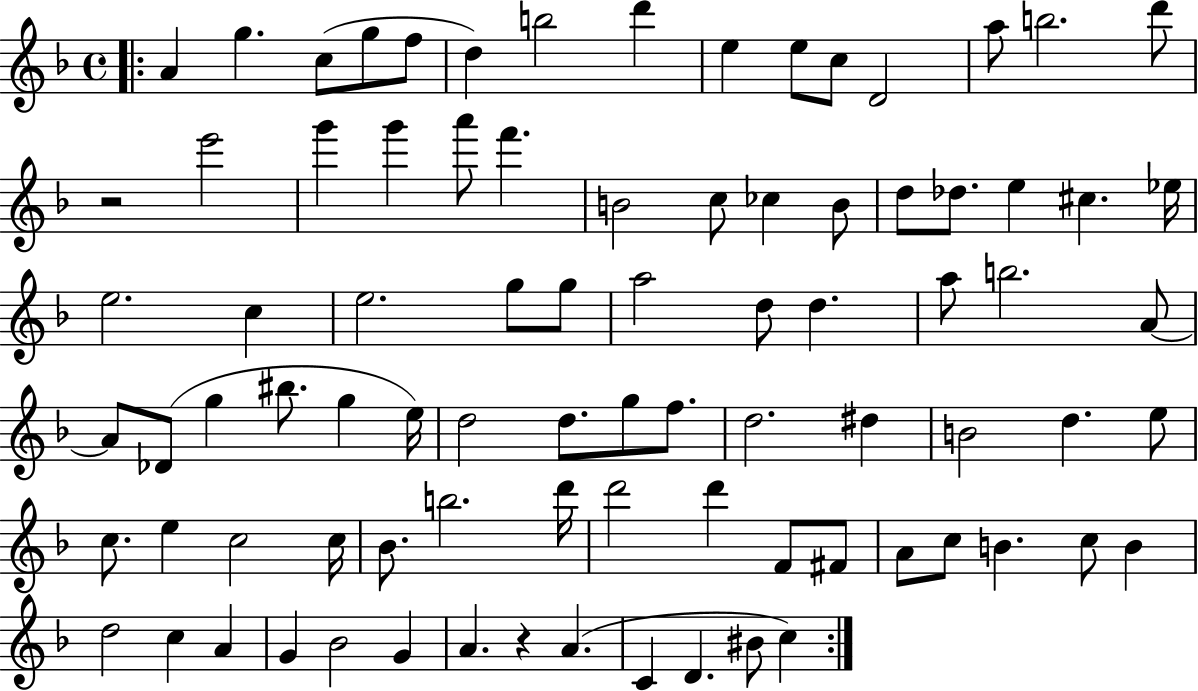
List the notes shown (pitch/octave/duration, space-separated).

A4/q G5/q. C5/e G5/e F5/e D5/q B5/h D6/q E5/q E5/e C5/e D4/h A5/e B5/h. D6/e R/h E6/h G6/q G6/q A6/e F6/q. B4/h C5/e Cb5/q B4/e D5/e Db5/e. E5/q C#5/q. Eb5/s E5/h. C5/q E5/h. G5/e G5/e A5/h D5/e D5/q. A5/e B5/h. A4/e A4/e Db4/e G5/q B#5/e. G5/q E5/s D5/h D5/e. G5/e F5/e. D5/h. D#5/q B4/h D5/q. E5/e C5/e. E5/q C5/h C5/s Bb4/e. B5/h. D6/s D6/h D6/q F4/e F#4/e A4/e C5/e B4/q. C5/e B4/q D5/h C5/q A4/q G4/q Bb4/h G4/q A4/q. R/q A4/q. C4/q D4/q. B#4/e C5/q